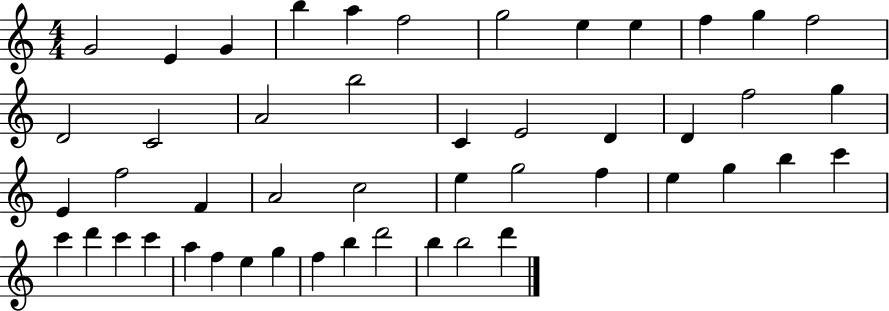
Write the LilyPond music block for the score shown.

{
  \clef treble
  \numericTimeSignature
  \time 4/4
  \key c \major
  g'2 e'4 g'4 | b''4 a''4 f''2 | g''2 e''4 e''4 | f''4 g''4 f''2 | \break d'2 c'2 | a'2 b''2 | c'4 e'2 d'4 | d'4 f''2 g''4 | \break e'4 f''2 f'4 | a'2 c''2 | e''4 g''2 f''4 | e''4 g''4 b''4 c'''4 | \break c'''4 d'''4 c'''4 c'''4 | a''4 f''4 e''4 g''4 | f''4 b''4 d'''2 | b''4 b''2 d'''4 | \break \bar "|."
}